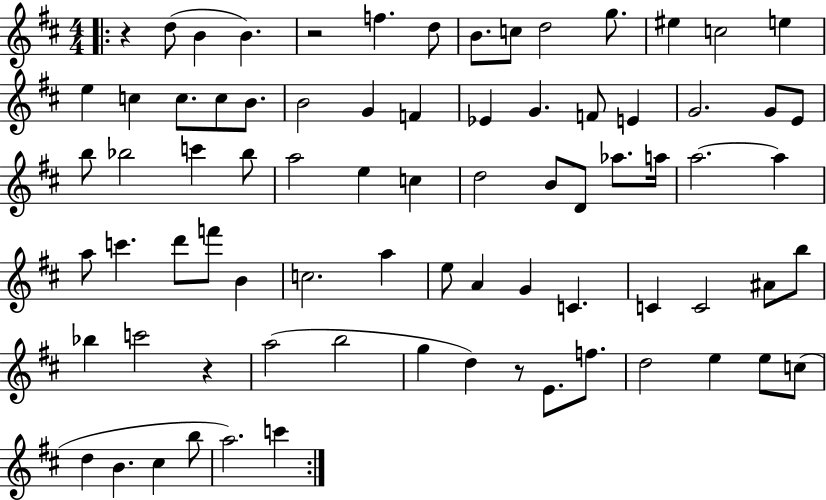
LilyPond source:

{
  \clef treble
  \numericTimeSignature
  \time 4/4
  \key d \major
  \repeat volta 2 { \bar ".|:" r4 d''8( b'4 b'4.) | r2 f''4. d''8 | b'8. c''8 d''2 g''8. | eis''4 c''2 e''4 | \break e''4 c''4 c''8. c''8 b'8. | b'2 g'4 f'4 | ees'4 g'4. f'8 e'4 | g'2. g'8 e'8 | \break b''8 bes''2 c'''4 bes''8 | a''2 e''4 c''4 | d''2 b'8 d'8 aes''8. a''16 | a''2.~ a''4 | \break a''8 c'''4. d'''8 f'''8 b'4 | c''2. a''4 | e''8 a'4 g'4 c'4. | c'4 c'2 ais'8 b''8 | \break bes''4 c'''2 r4 | a''2( b''2 | g''4 d''4) r8 e'8. f''8. | d''2 e''4 e''8 c''8( | \break d''4 b'4. cis''4 b''8 | a''2.) c'''4 | }
}